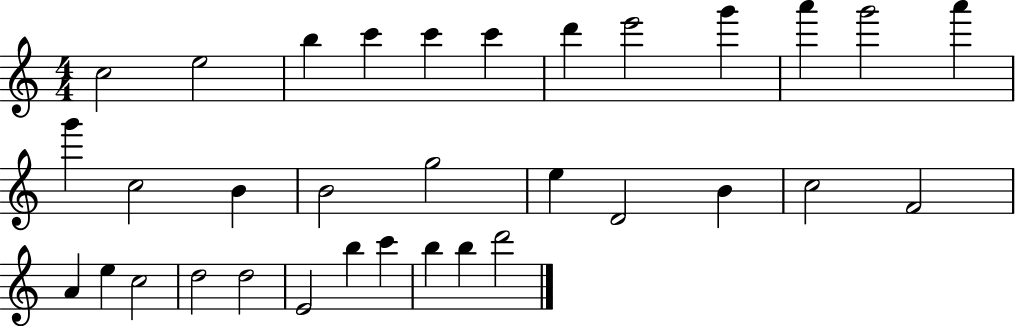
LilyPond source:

{
  \clef treble
  \numericTimeSignature
  \time 4/4
  \key c \major
  c''2 e''2 | b''4 c'''4 c'''4 c'''4 | d'''4 e'''2 g'''4 | a'''4 g'''2 a'''4 | \break g'''4 c''2 b'4 | b'2 g''2 | e''4 d'2 b'4 | c''2 f'2 | \break a'4 e''4 c''2 | d''2 d''2 | e'2 b''4 c'''4 | b''4 b''4 d'''2 | \break \bar "|."
}